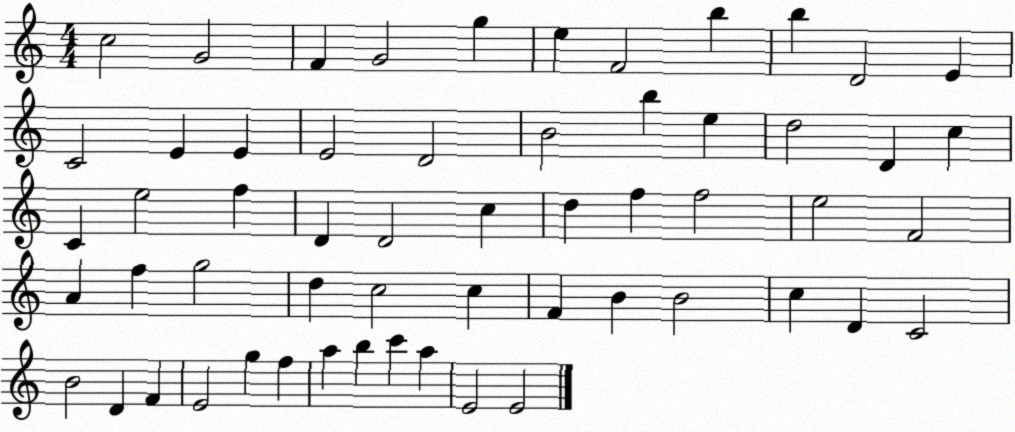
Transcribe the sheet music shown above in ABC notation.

X:1
T:
M:4/4
L:1/8
K:C
c4 G4 | F2 G4 g2 | e2 F4 b2 | b2 D4 E2 |
C4 E2 E2 | E4 D4 | B4 b2 e2 | d4 D2 c2 |
C2 e4 f2 | D2 D4 c2 | d2 f2 f4 | e4 F4 |
A2 f2 g4 | d2 c4 c2 | F2 B2 B4 | c2 D2 C4 |
B4 D2 F2 | E4 g2 f2 | a2 b2 c'2 a2 | E4 E4 |]